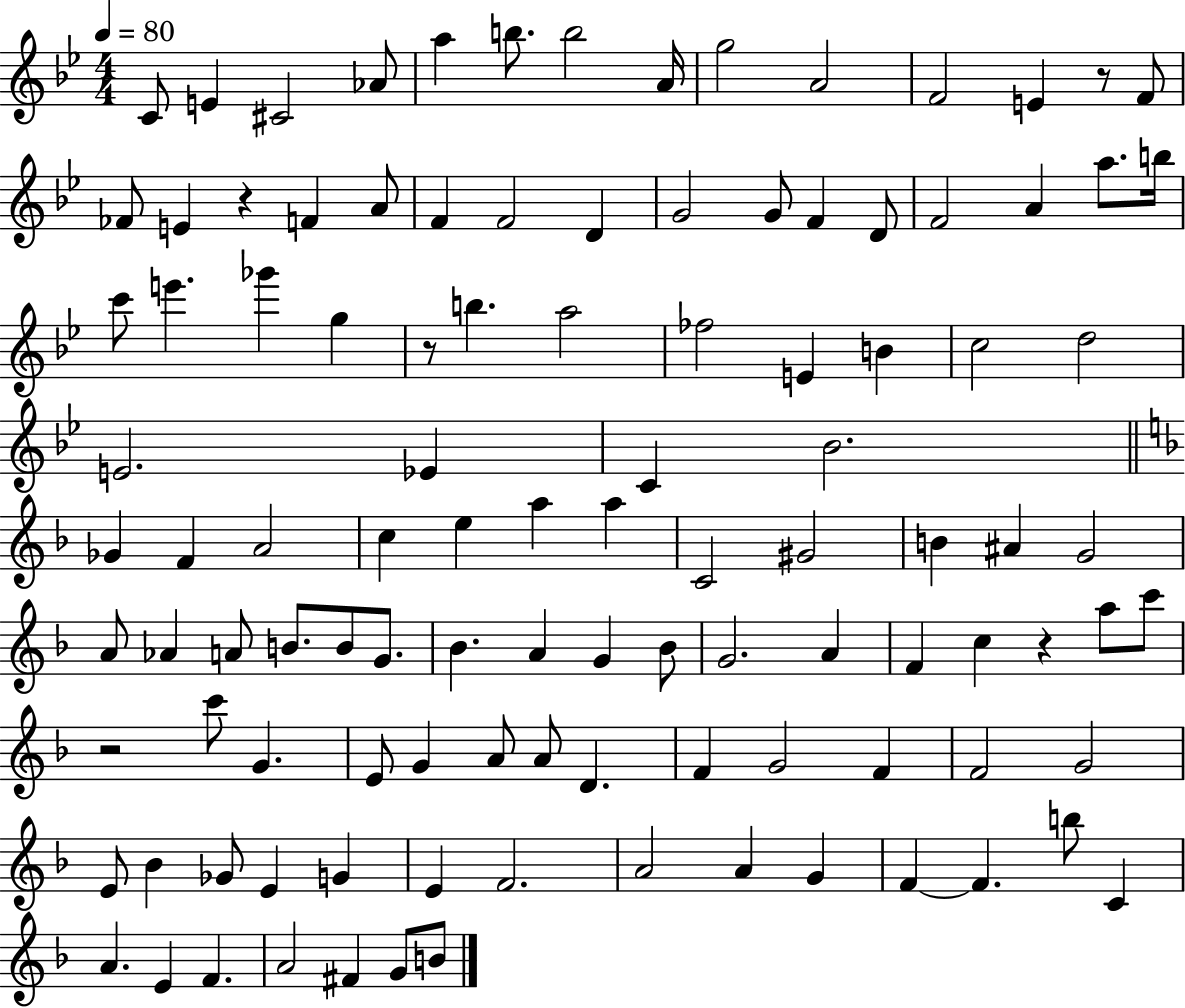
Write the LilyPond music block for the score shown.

{
  \clef treble
  \numericTimeSignature
  \time 4/4
  \key bes \major
  \tempo 4 = 80
  c'8 e'4 cis'2 aes'8 | a''4 b''8. b''2 a'16 | g''2 a'2 | f'2 e'4 r8 f'8 | \break fes'8 e'4 r4 f'4 a'8 | f'4 f'2 d'4 | g'2 g'8 f'4 d'8 | f'2 a'4 a''8. b''16 | \break c'''8 e'''4. ges'''4 g''4 | r8 b''4. a''2 | fes''2 e'4 b'4 | c''2 d''2 | \break e'2. ees'4 | c'4 bes'2. | \bar "||" \break \key f \major ges'4 f'4 a'2 | c''4 e''4 a''4 a''4 | c'2 gis'2 | b'4 ais'4 g'2 | \break a'8 aes'4 a'8 b'8. b'8 g'8. | bes'4. a'4 g'4 bes'8 | g'2. a'4 | f'4 c''4 r4 a''8 c'''8 | \break r2 c'''8 g'4. | e'8 g'4 a'8 a'8 d'4. | f'4 g'2 f'4 | f'2 g'2 | \break e'8 bes'4 ges'8 e'4 g'4 | e'4 f'2. | a'2 a'4 g'4 | f'4~ f'4. b''8 c'4 | \break a'4. e'4 f'4. | a'2 fis'4 g'8 b'8 | \bar "|."
}